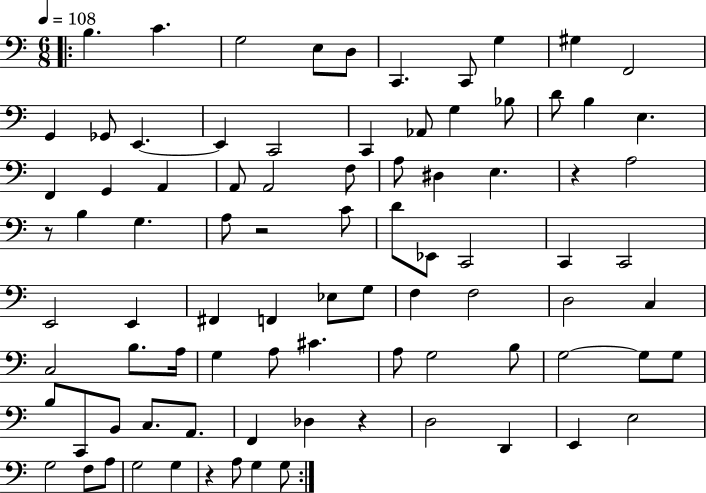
{
  \clef bass
  \numericTimeSignature
  \time 6/8
  \key c \major
  \tempo 4 = 108
  \repeat volta 2 { \bar ".|:" b4. c'4. | g2 e8 d8 | c,4. c,8 g4 | gis4 f,2 | \break g,4 ges,8 e,4.~ | e,4 c,2 | c,4 aes,8 g4 bes8 | d'8 b4 e4. | \break f,4 g,4 a,4 | a,8 a,2 f8 | a8 dis4 e4. | r4 a2 | \break r8 b4 g4. | a8 r2 c'8 | d'8 ees,8 c,2 | c,4 c,2 | \break e,2 e,4 | fis,4 f,4 ees8 g8 | f4 f2 | d2 c4 | \break c2 b8. a16 | g4 a8 cis'4. | a8 g2 b8 | g2~ g8 g8 | \break b8 c,8 b,8 c8. a,8. | f,4 des4 r4 | d2 d,4 | e,4 e2 | \break g2 f8 a8 | g2 g4 | r4 a8 g4 g8 | }
}